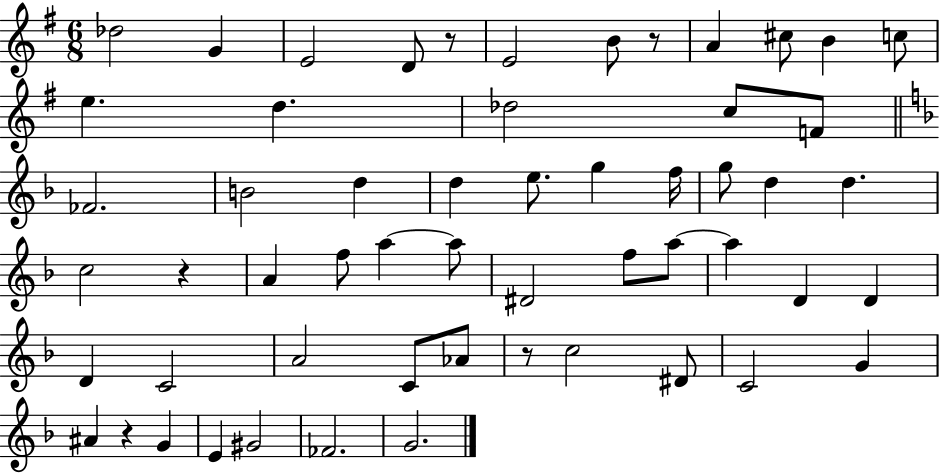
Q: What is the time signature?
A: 6/8